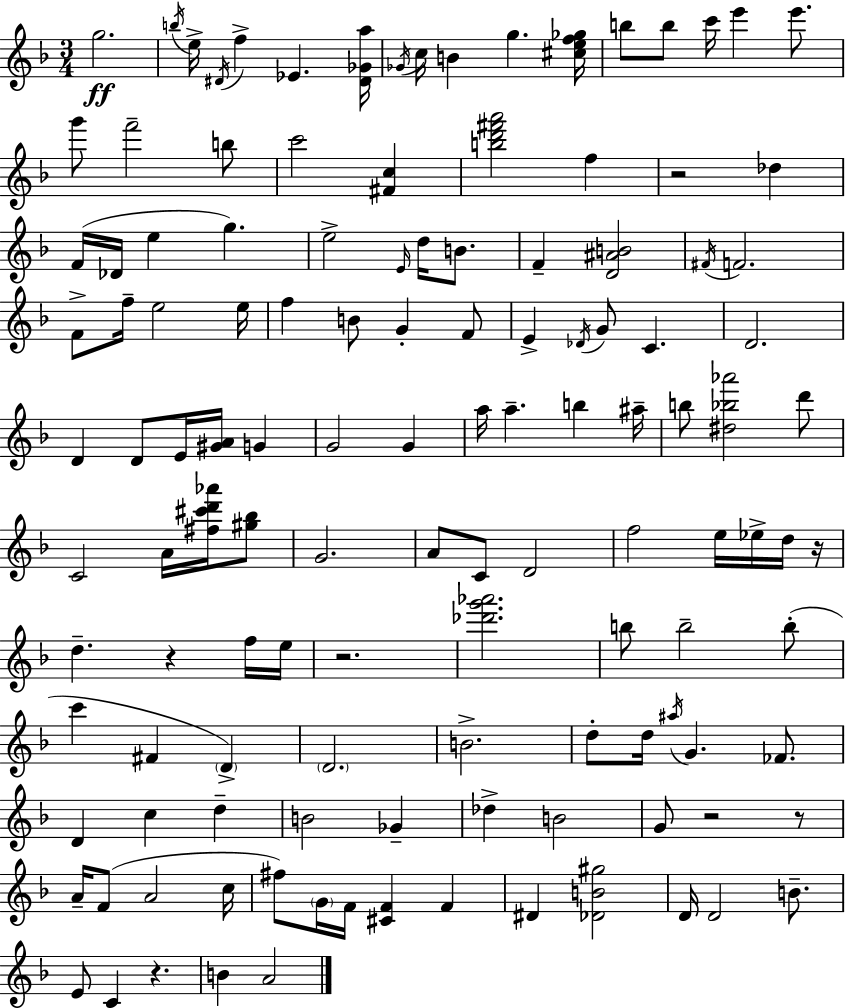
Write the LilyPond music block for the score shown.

{
  \clef treble
  \numericTimeSignature
  \time 3/4
  \key f \major
  g''2.\ff | \acciaccatura { b''16 } e''16-> \acciaccatura { dis'16 } f''4-> ees'4. <dis' ges' a''>16 | \acciaccatura { ges'16 } c''16 b'4 g''4. <cis'' e'' f'' ges''>16 | b''8 b''8 c'''16 e'''4 e'''8. | \break g'''8 f'''2-- b''8 | c'''2 <fis' c''>4 | <b'' d''' fis''' a'''>2 f''4 | r2 des''4 | \break f'16( des'16 e''4 g''4.) | e''2-> \grace { e'16 } d''16 b'8. | f'4-- <d' ais' b'>2 | \acciaccatura { fis'16 } f'2. | \break f'8-> f''16-- e''2 e''16 | f''4 b'8 g'4-. f'8 | e'4-> \acciaccatura { des'16 } g'8 c'4. | d'2. | \break d'4 d'8 e'16 <gis' a'>16 g'4 | g'2 g'4 | a''16 a''4.-- b''4 ais''16-- | b''8 <dis'' bes'' aes'''>2 d'''8 | \break c'2 a'16 <fis'' cis''' d''' aes'''>16 <gis'' bes''>8 | g'2. | a'8 c'8 d'2 | f''2 e''16 ees''16-> d''16 r16 | \break d''4.-- r4 f''16 e''16 | r2. | <des''' g''' aes'''>2. | b''8 b''2-- b''8-.( | \break c'''4 fis'4 \parenthesize d'4->) | \parenthesize d'2. | b'2.-> | d''8-. d''16 \acciaccatura { ais''16 } g'4. fes'8. | \break d'4 c''4 d''4-- | b'2 ges'4-- | des''4-> b'2 | g'8 r2 r8 | \break a'16-- f'8( a'2 c''16 | fis''8) \parenthesize g'16 f'16 <cis' f'>4 f'4 | dis'4 <des' b' gis''>2 | d'16 d'2 b'8.-- | \break e'8 c'4 r4. | b'4 a'2 | \bar "|."
}